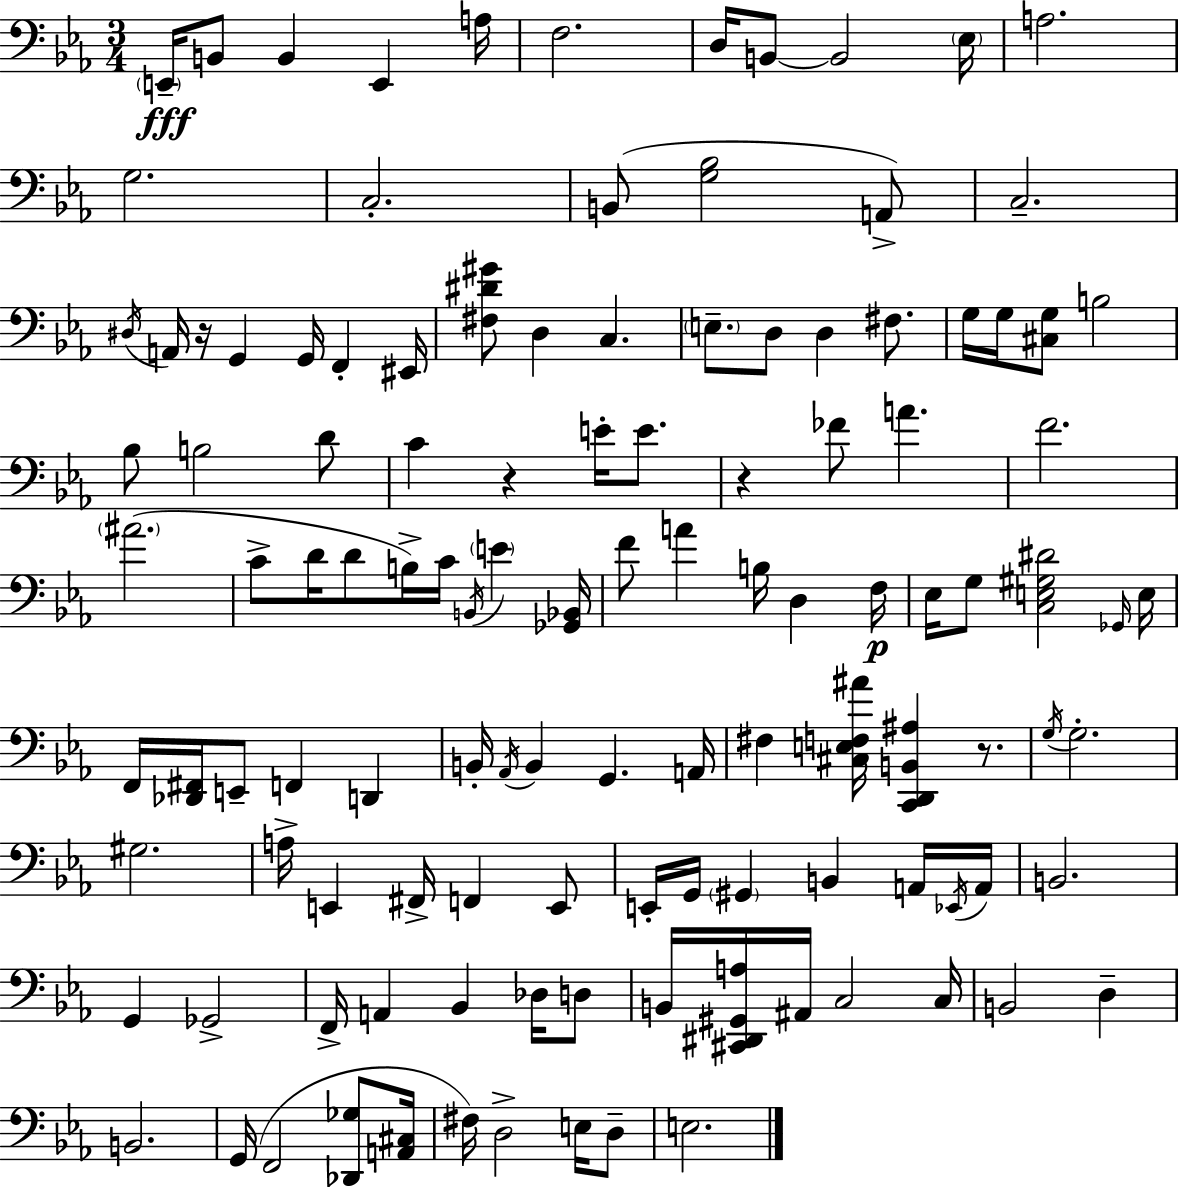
{
  \clef bass
  \numericTimeSignature
  \time 3/4
  \key ees \major
  \parenthesize e,16--\fff b,8 b,4 e,4 a16 | f2. | d16 b,8~ b,2 \parenthesize ees16 | a2. | \break g2. | c2.-. | b,8( <g bes>2 a,8->) | c2.-- | \break \acciaccatura { dis16 } a,16 r16 g,4 g,16 f,4-. eis,16 | <fis dis' gis'>8 d4 c4. | \parenthesize e8.-- d8 d4 fis8. | g16 g16 <cis g>8 b2 | \break bes8 b2 d'8 | c'4 r4 e'16-. e'8. | r4 fes'8 a'4. | f'2. | \break \parenthesize ais'2.( | c'8-> d'16 d'8 b16->) c'16 \acciaccatura { b,16 } \parenthesize e'4 <ges, bes,>16 | f'8 a'4 b16 d4 f16\p | ees16 g8 <c e gis dis'>2 \grace { ges,16 } e16 | \break f,16 <des, fis,>16 e,8-- f,4 d,4 | b,16-. \acciaccatura { aes,16 } b,4 g,4. a,16 | fis4 <cis e f ais'>16 <c, d, b, ais>4 r8. | \acciaccatura { g16 } g2.-. | \break gis2. | a16-> e,4 fis,16-> f,4 e,8 | e,16-. g,16 \parenthesize gis,4 b,4 a,16 \acciaccatura { ees,16 } a,16 | b,2. | \break g,4 ges,2-> | f,16-> a,4 bes,4 des16 d8 | b,16 <cis, dis, gis, a>16 ais,16 c2 c16 | b,2 d4-- | \break b,2. | g,16( f,2 <des, ges>8 <a, cis>16 | fis16) d2-> e16 d8-- | e2. | \break \bar "|."
}